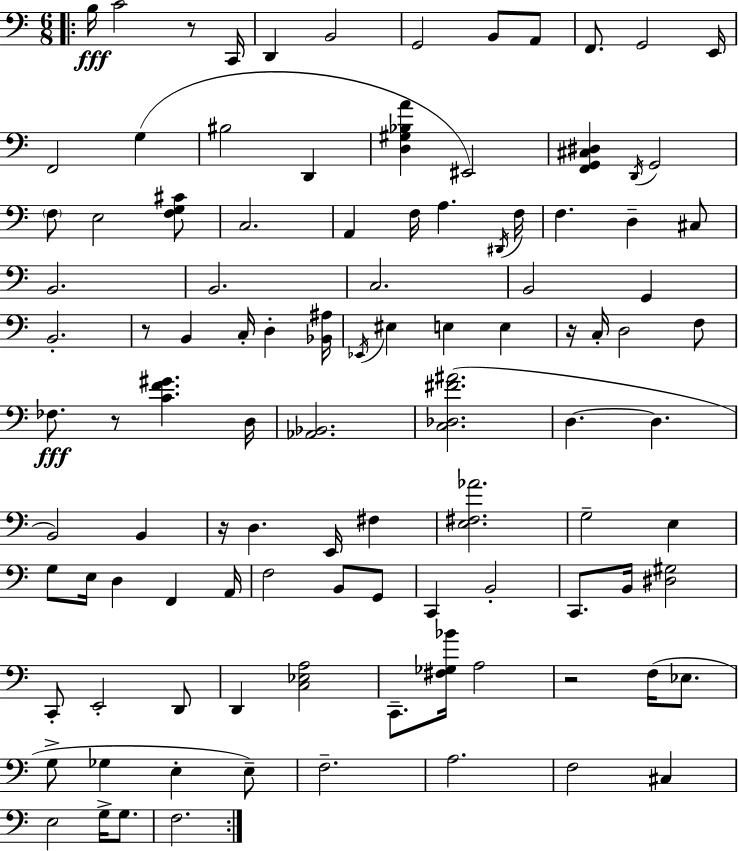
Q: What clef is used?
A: bass